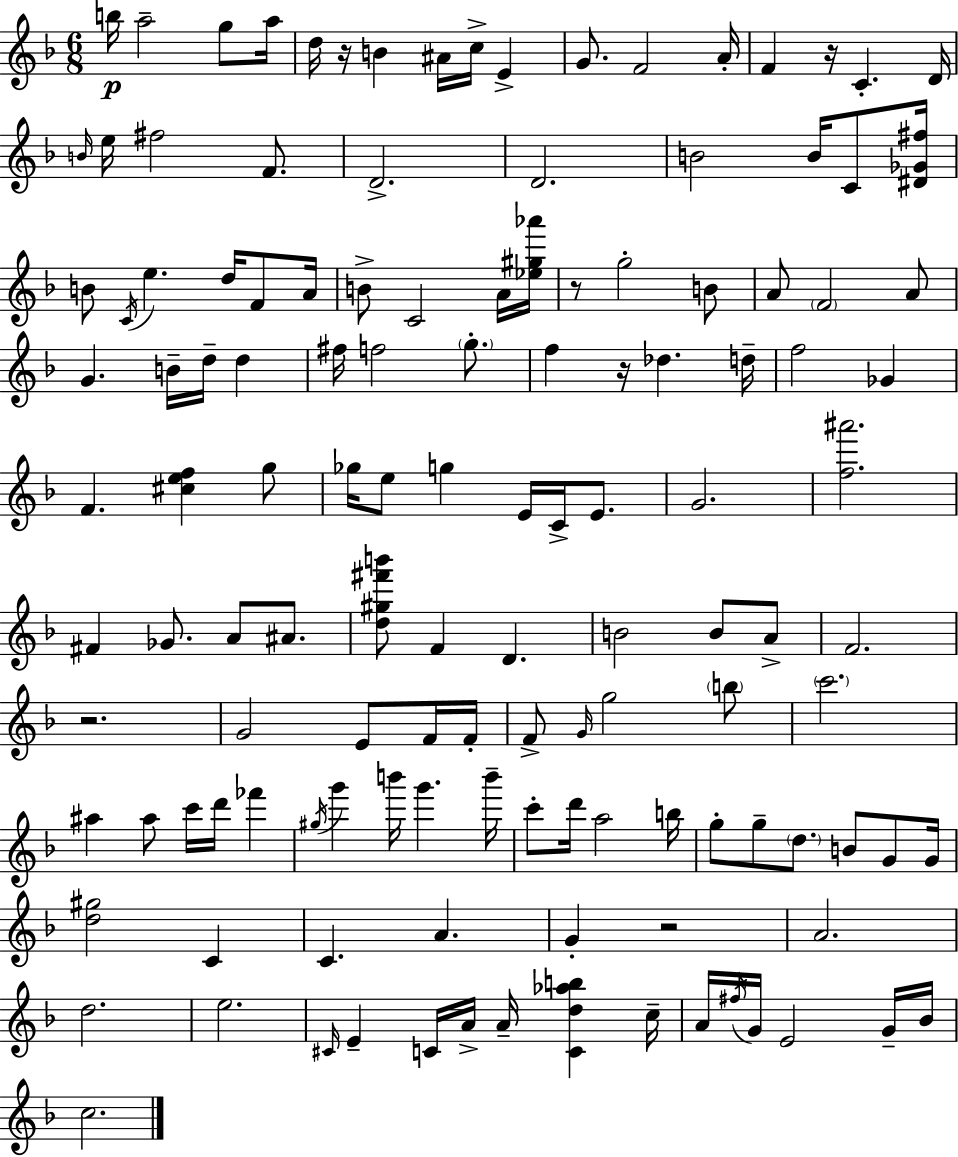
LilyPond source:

{
  \clef treble
  \numericTimeSignature
  \time 6/8
  \key d \minor
  b''16\p a''2-- g''8 a''16 | d''16 r16 b'4 ais'16 c''16-> e'4-> | g'8. f'2 a'16-. | f'4 r16 c'4.-. d'16 | \break \grace { b'16 } e''16 fis''2 f'8. | d'2.-> | d'2. | b'2 b'16 c'8 <dis' ges' fis''>16 | \break b'8 \acciaccatura { c'16 } e''4. d''16 f'8 a'16 | b'8-> c'2 a'16 <ees'' gis'' aes'''>16 | r8 g''2-. b'8 | a'8 \parenthesize f'2 a'8 | \break g'4. b'16-- d''16-- d''4 | fis''16 f''2 \parenthesize g''8.-. | f''4 r16 des''4. d''16-- | f''2 ges'4 | \break f'4. <cis'' e'' f''>4 g''8 | ges''16 e''8 g''4 e'16 c'16-> e'8. | g'2. | <f'' ais'''>2. | \break fis'4 ges'8. a'8 ais'8. | <d'' gis'' fis''' b'''>8 f'4 d'4. | b'2 b'8 a'8-> | f'2. | \break r2. | g'2 e'8 f'16 f'16-. | f'8-> \grace { g'16 } g''2 \parenthesize b''8 | \parenthesize c'''2. | \break ais''4 ais''8 c'''16 d'''16 fes'''4 | \acciaccatura { gis''16 } g'''4 b'''16 g'''4. b'''16-- | c'''8-. d'''16 a''2 b''16 | g''8-. g''8-- \parenthesize d''8. b'8 g'8 g'16 | \break <d'' gis''>2 c'4 | c'4. a'4. | g'4-. r2 | a'2. | \break d''2. | e''2. | \grace { cis'16 } e'4-- c'16 a'16-> a'16-- <c' d'' aes'' b''>4 c''16-- | a'16 \acciaccatura { fis''16 } g'16 e'2 g'16-- bes'16 | \break c''2. | \bar "|."
}